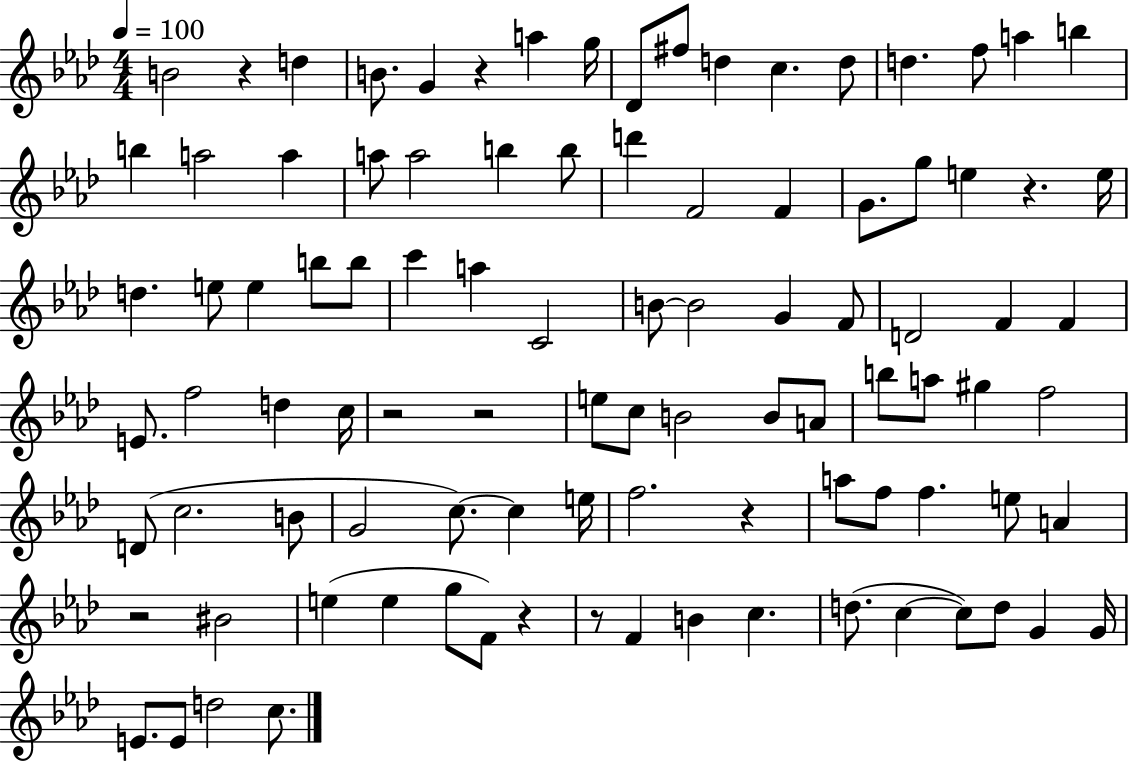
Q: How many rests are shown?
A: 9